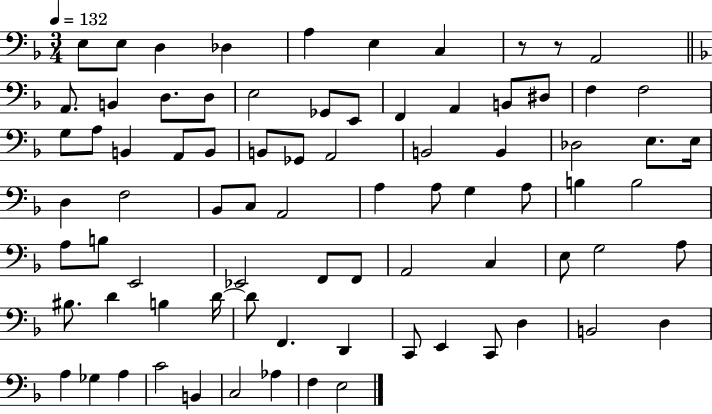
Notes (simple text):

E3/e E3/e D3/q Db3/q A3/q E3/q C3/q R/e R/e A2/h A2/e. B2/q D3/e. D3/e E3/h Gb2/e E2/e F2/q A2/q B2/e D#3/e F3/q F3/h G3/e A3/e B2/q A2/e B2/e B2/e Gb2/e A2/h B2/h B2/q Db3/h E3/e. E3/s D3/q F3/h Bb2/e C3/e A2/h A3/q A3/e G3/q A3/e B3/q B3/h A3/e B3/e E2/h Eb2/h F2/e F2/e A2/h C3/q E3/e G3/h A3/e B#3/e. D4/q B3/q D4/s D4/e F2/q. D2/q C2/e E2/q C2/e D3/q B2/h D3/q A3/q Gb3/q A3/q C4/h B2/q C3/h Ab3/q F3/q E3/h